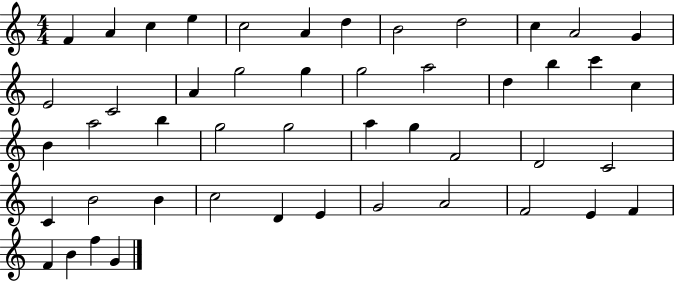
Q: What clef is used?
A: treble